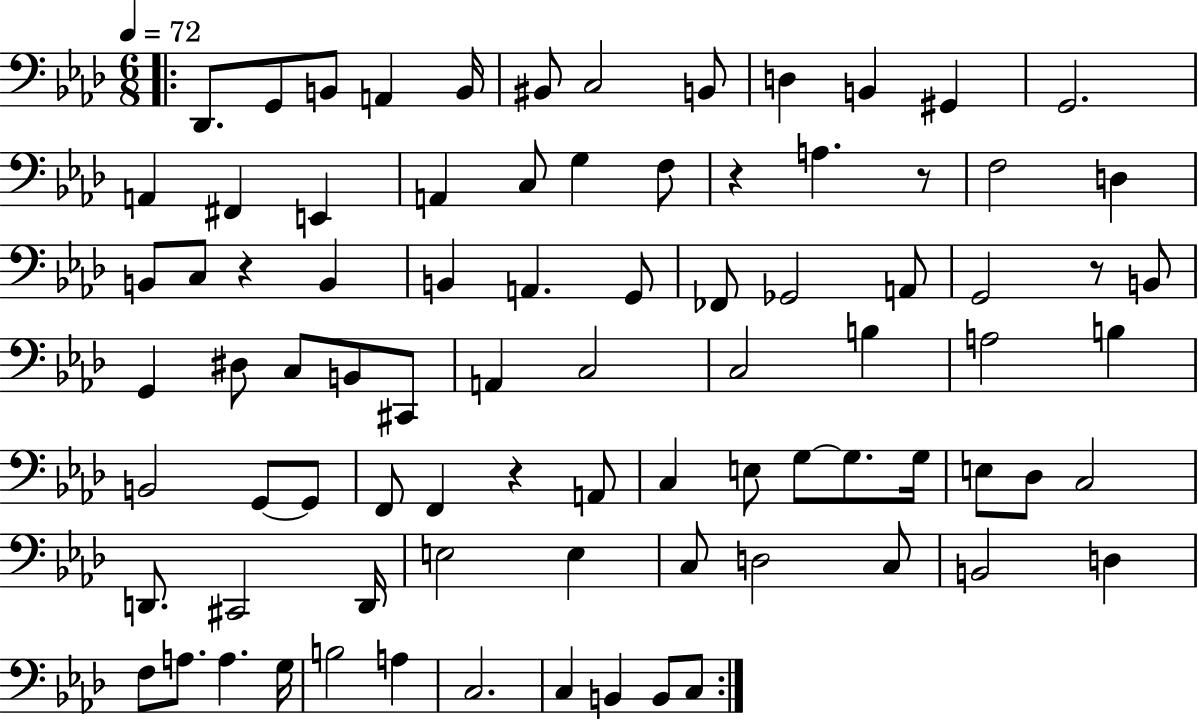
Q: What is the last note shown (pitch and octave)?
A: C3